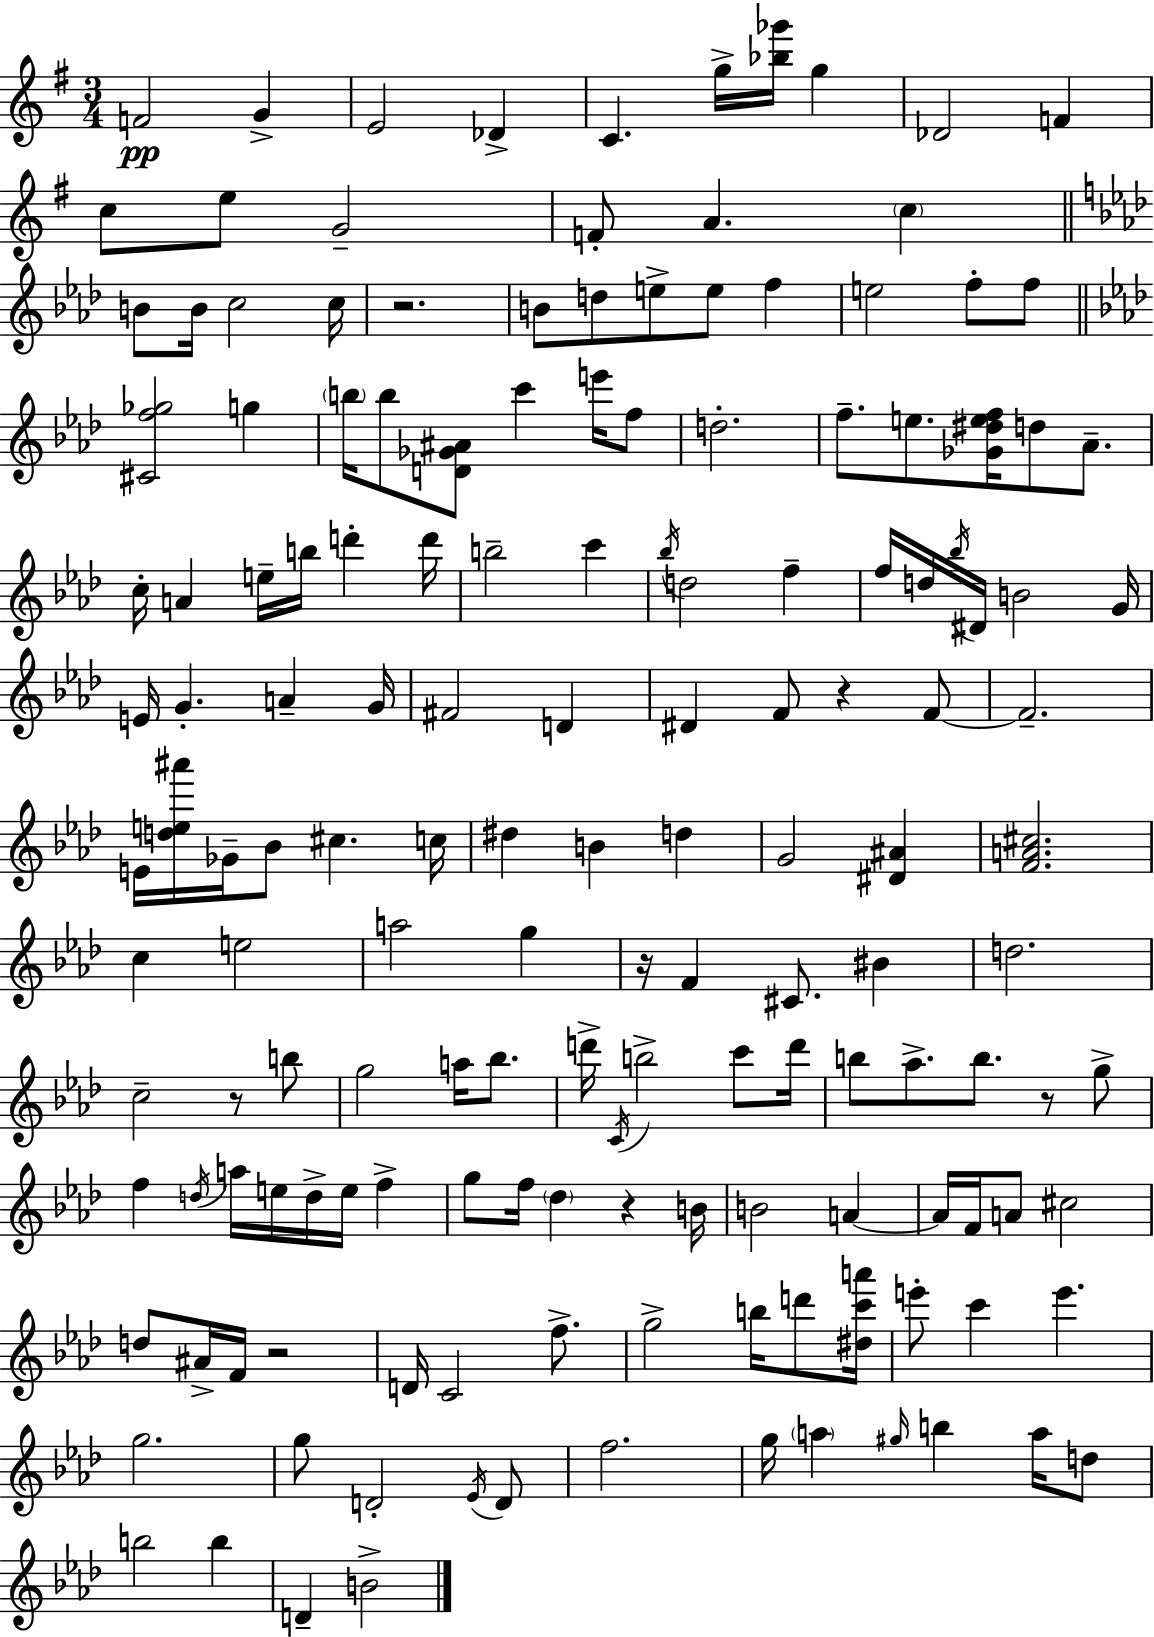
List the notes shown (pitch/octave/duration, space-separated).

F4/h G4/q E4/h Db4/q C4/q. G5/s [Bb5,Gb6]/s G5/q Db4/h F4/q C5/e E5/e G4/h F4/e A4/q. C5/q B4/e B4/s C5/h C5/s R/h. B4/e D5/e E5/e E5/e F5/q E5/h F5/e F5/e [C#4,F5,Gb5]/h G5/q B5/s B5/e [D4,Gb4,A#4]/e C6/q E6/s F5/e D5/h. F5/e. E5/e. [Gb4,D#5,E5,F5]/s D5/e Ab4/e. C5/s A4/q E5/s B5/s D6/q D6/s B5/h C6/q {Bb5/s} D5/h F5/q F5/s D5/s {Bb5/s} D#4/s B4/h G4/s E4/s G4/q. A4/q G4/s F#4/h D4/q D#4/q F4/e R/q F4/e F4/h. E4/s [D5,E5,A#6]/s Gb4/s Bb4/e C#5/q. C5/s D#5/q B4/q D5/q G4/h [D#4,A#4]/q [F4,A4,C#5]/h. C5/q E5/h A5/h G5/q R/s F4/q C#4/e. B#4/q D5/h. C5/h R/e B5/e G5/h A5/s Bb5/e. D6/s {C4/s} B5/h C6/e D6/s B5/e Ab5/e. B5/e. R/e G5/e F5/q {D5/s} A5/s E5/s D5/s E5/s F5/q G5/e F5/s Db5/q R/q B4/s B4/h A4/q A4/s F4/s A4/e C#5/h D5/e A#4/s F4/s R/h D4/s C4/h F5/e. G5/h B5/s D6/e [D#5,C6,A6]/s E6/e C6/q E6/q. G5/h. G5/e D4/h {Eb4/s} D4/e F5/h. G5/s A5/q {G#5/s} B5/q A5/s D5/e B5/h B5/q D4/q B4/h